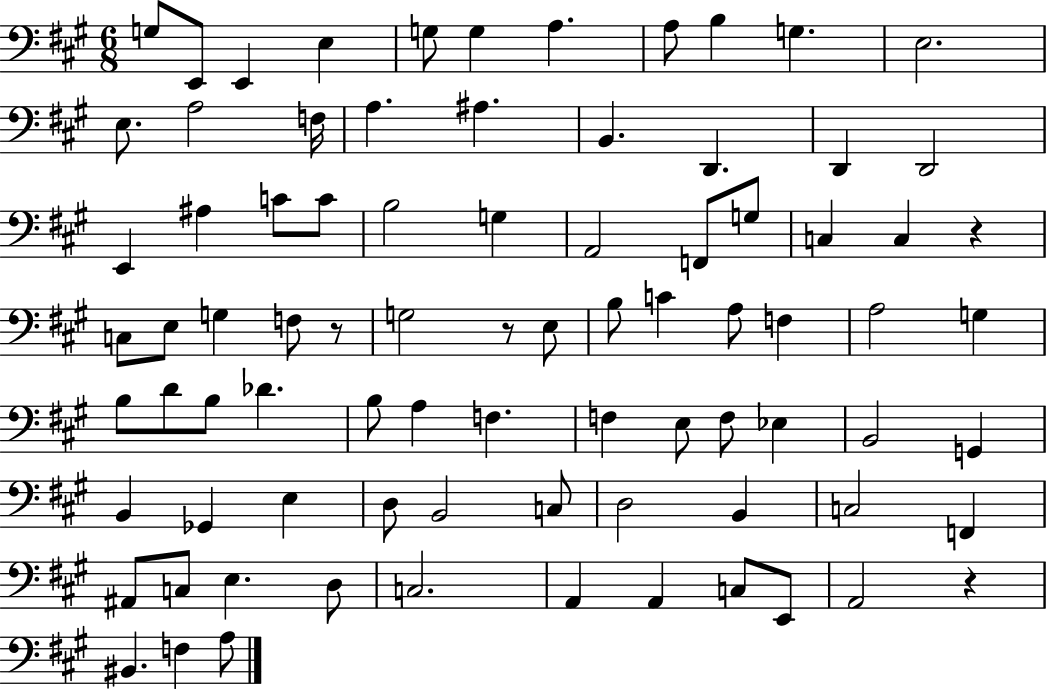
{
  \clef bass
  \numericTimeSignature
  \time 6/8
  \key a \major
  g8 e,8 e,4 e4 | g8 g4 a4. | a8 b4 g4. | e2. | \break e8. a2 f16 | a4. ais4. | b,4. d,4. | d,4 d,2 | \break e,4 ais4 c'8 c'8 | b2 g4 | a,2 f,8 g8 | c4 c4 r4 | \break c8 e8 g4 f8 r8 | g2 r8 e8 | b8 c'4 a8 f4 | a2 g4 | \break b8 d'8 b8 des'4. | b8 a4 f4. | f4 e8 f8 ees4 | b,2 g,4 | \break b,4 ges,4 e4 | d8 b,2 c8 | d2 b,4 | c2 f,4 | \break ais,8 c8 e4. d8 | c2. | a,4 a,4 c8 e,8 | a,2 r4 | \break bis,4. f4 a8 | \bar "|."
}